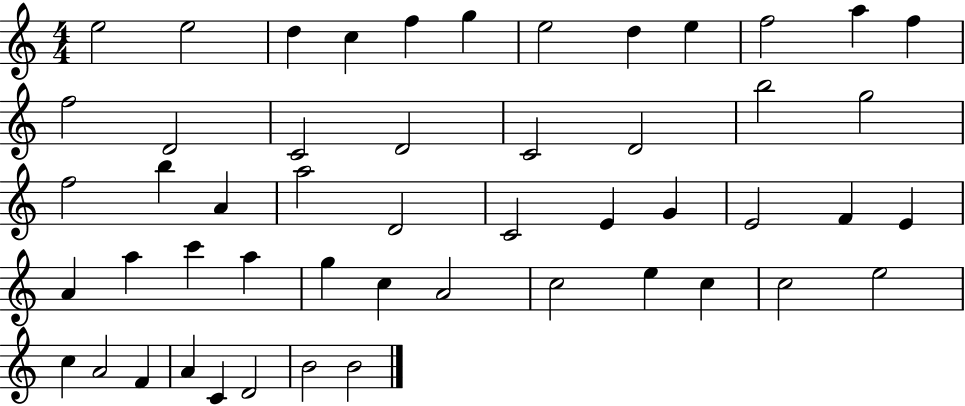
E5/h E5/h D5/q C5/q F5/q G5/q E5/h D5/q E5/q F5/h A5/q F5/q F5/h D4/h C4/h D4/h C4/h D4/h B5/h G5/h F5/h B5/q A4/q A5/h D4/h C4/h E4/q G4/q E4/h F4/q E4/q A4/q A5/q C6/q A5/q G5/q C5/q A4/h C5/h E5/q C5/q C5/h E5/h C5/q A4/h F4/q A4/q C4/q D4/h B4/h B4/h